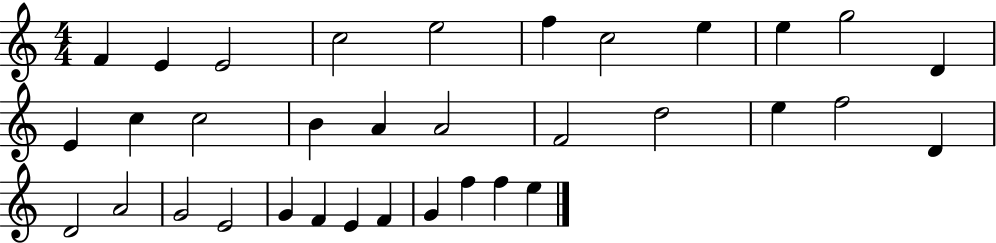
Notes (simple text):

F4/q E4/q E4/h C5/h E5/h F5/q C5/h E5/q E5/q G5/h D4/q E4/q C5/q C5/h B4/q A4/q A4/h F4/h D5/h E5/q F5/h D4/q D4/h A4/h G4/h E4/h G4/q F4/q E4/q F4/q G4/q F5/q F5/q E5/q